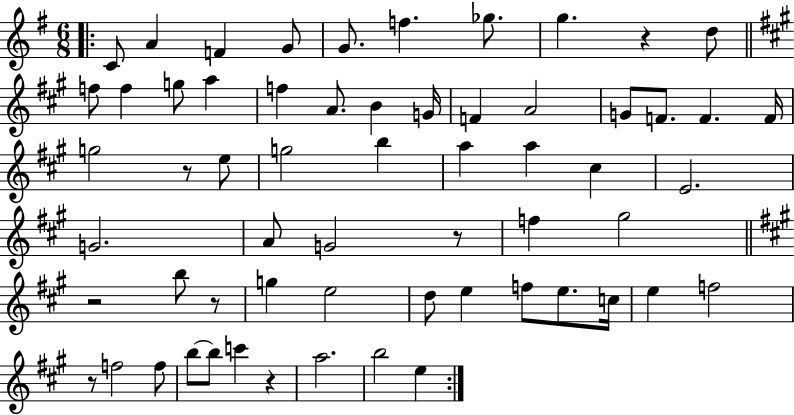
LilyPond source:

{
  \clef treble
  \numericTimeSignature
  \time 6/8
  \key g \major
  \repeat volta 2 { \bar ".|:" c'8 a'4 f'4 g'8 | g'8. f''4. ges''8. | g''4. r4 d''8 | \bar "||" \break \key a \major f''8 f''4 g''8 a''4 | f''4 a'8. b'4 g'16 | f'4 a'2 | g'8 f'8. f'4. f'16 | \break g''2 r8 e''8 | g''2 b''4 | a''4 a''4 cis''4 | e'2. | \break g'2. | a'8 g'2 r8 | f''4 gis''2 | \bar "||" \break \key a \major r2 b''8 r8 | g''4 e''2 | d''8 e''4 f''8 e''8. c''16 | e''4 f''2 | \break r8 f''2 f''8 | b''8~ b''8 c'''4 r4 | a''2. | b''2 e''4 | \break }
}